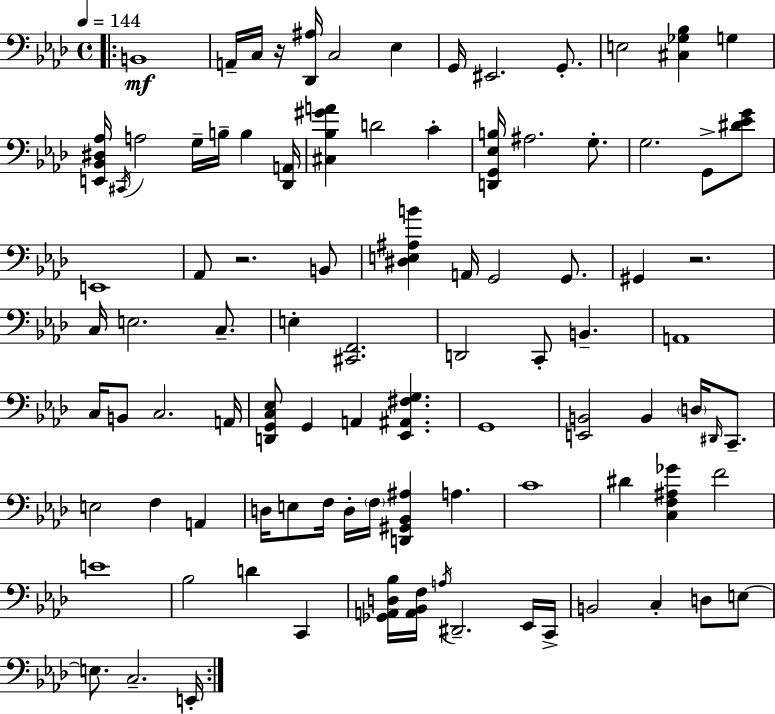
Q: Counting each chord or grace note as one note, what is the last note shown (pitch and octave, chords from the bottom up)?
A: E2